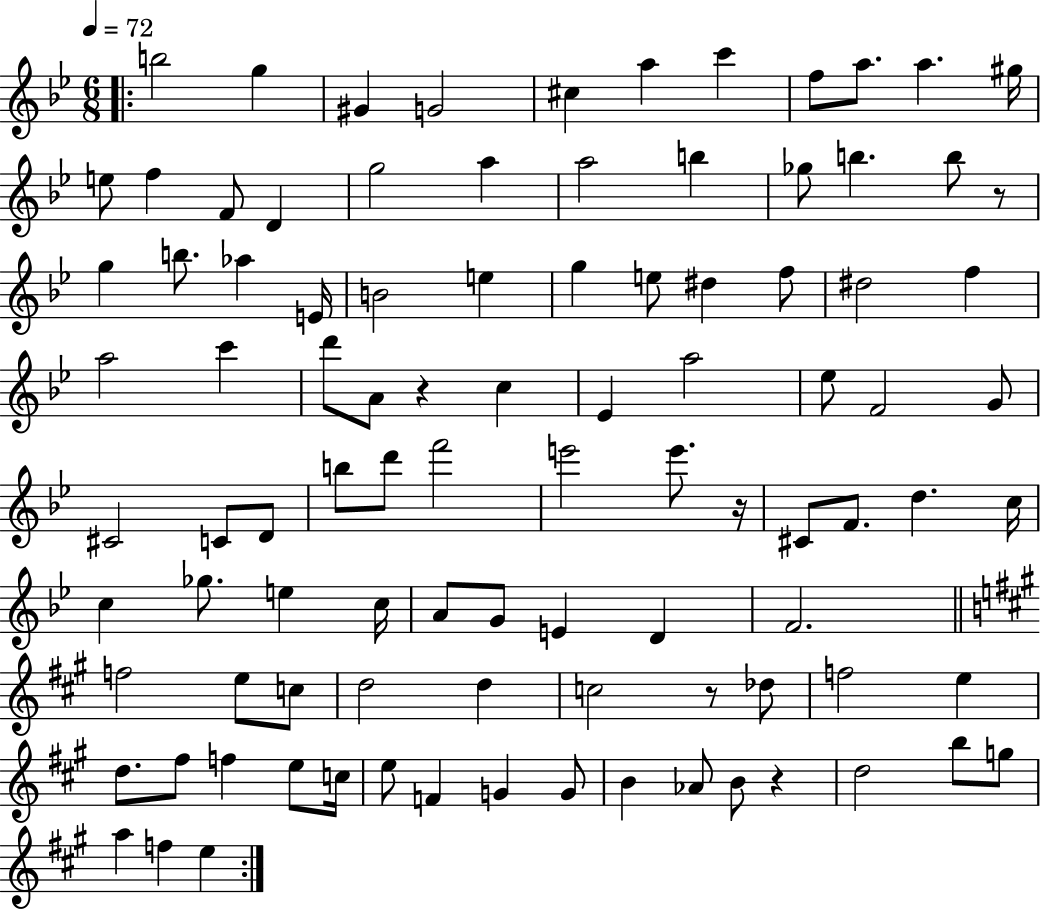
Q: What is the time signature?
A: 6/8